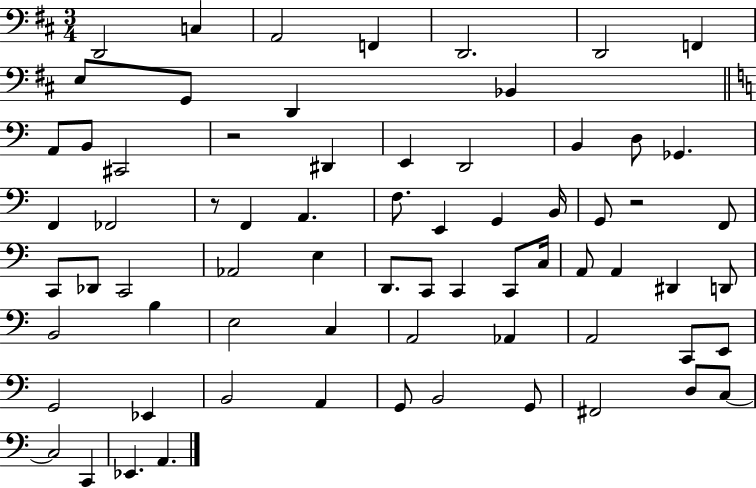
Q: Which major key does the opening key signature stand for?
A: D major